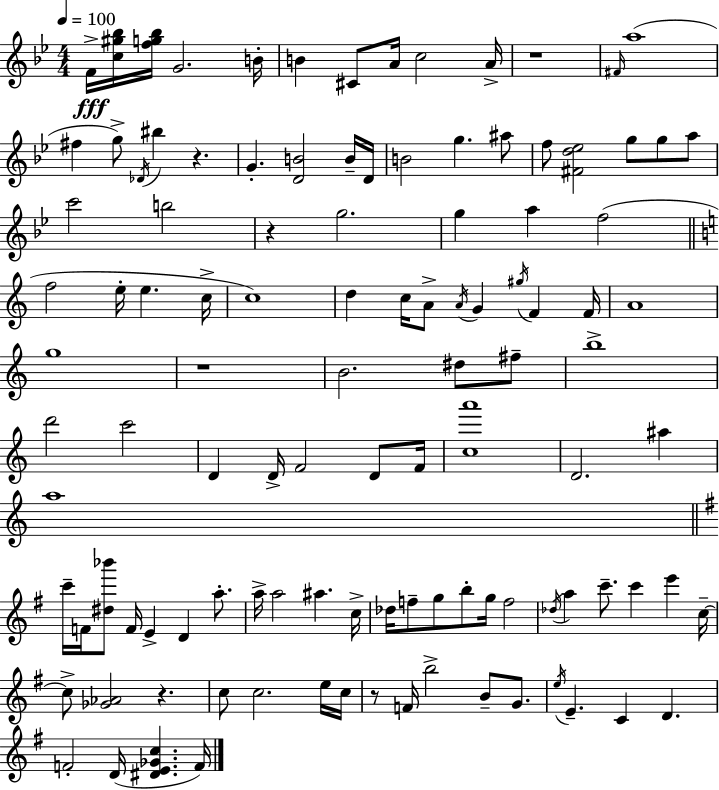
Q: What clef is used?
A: treble